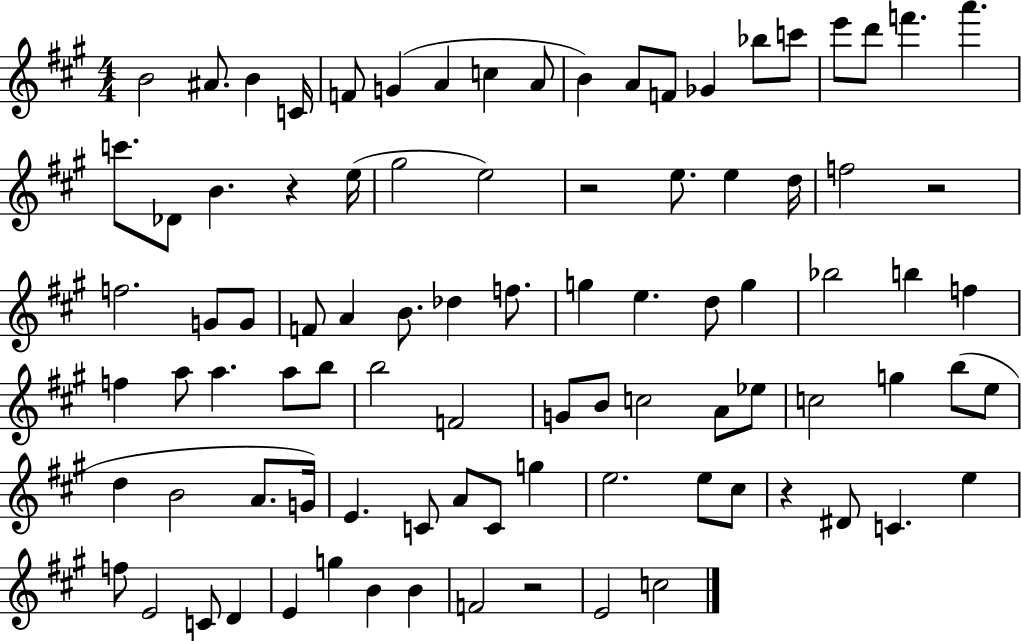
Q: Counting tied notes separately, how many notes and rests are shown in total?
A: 91